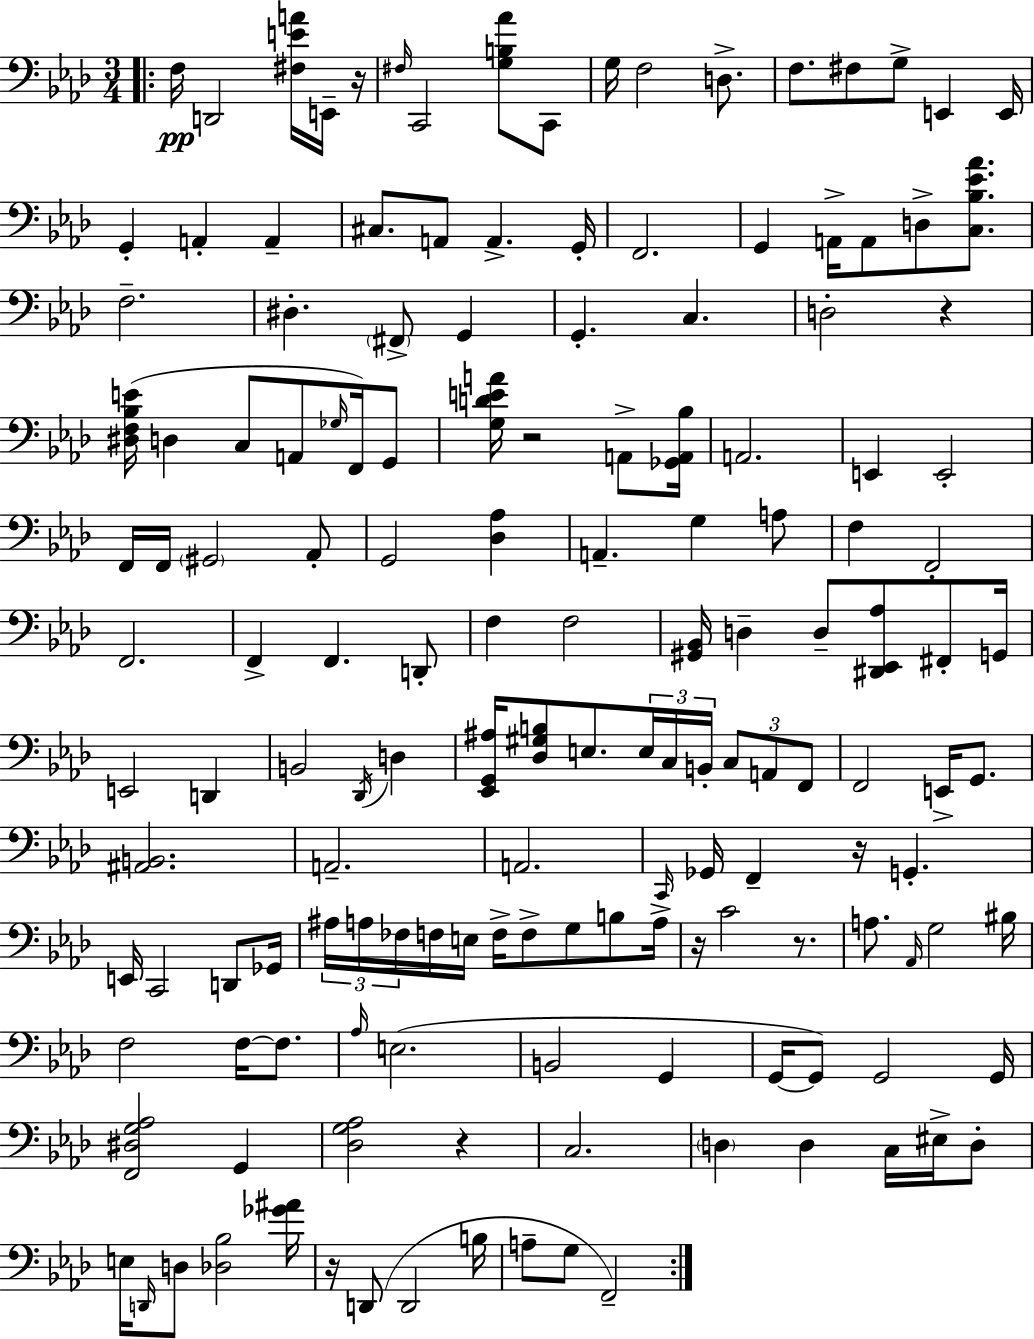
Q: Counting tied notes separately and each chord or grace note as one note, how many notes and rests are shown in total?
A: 154